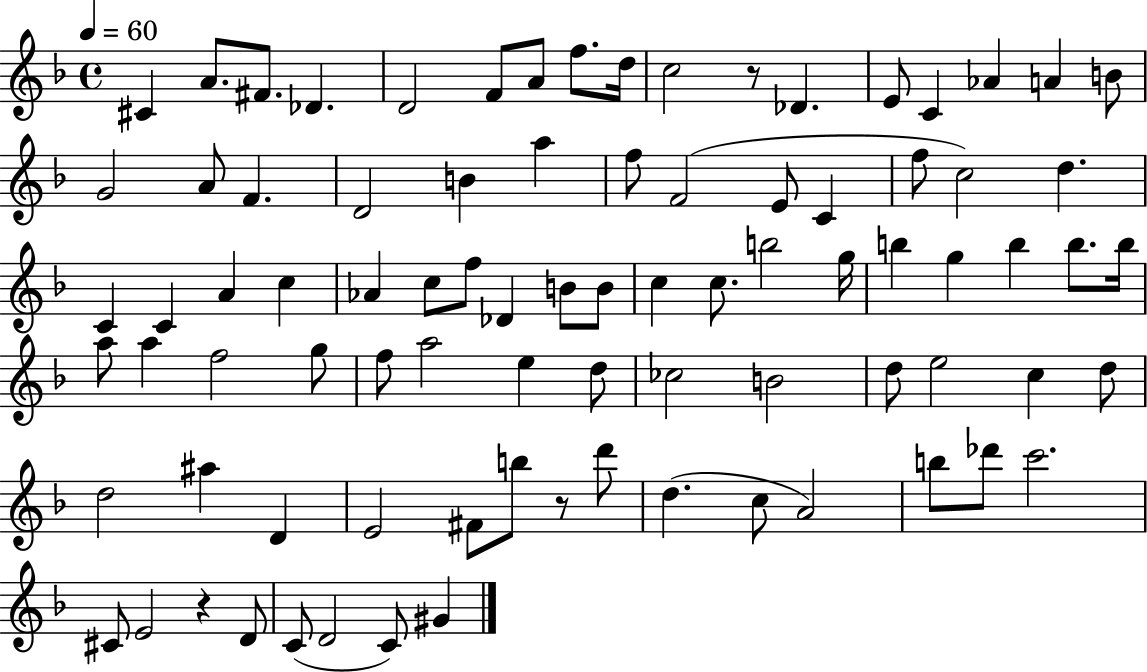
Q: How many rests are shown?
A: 3